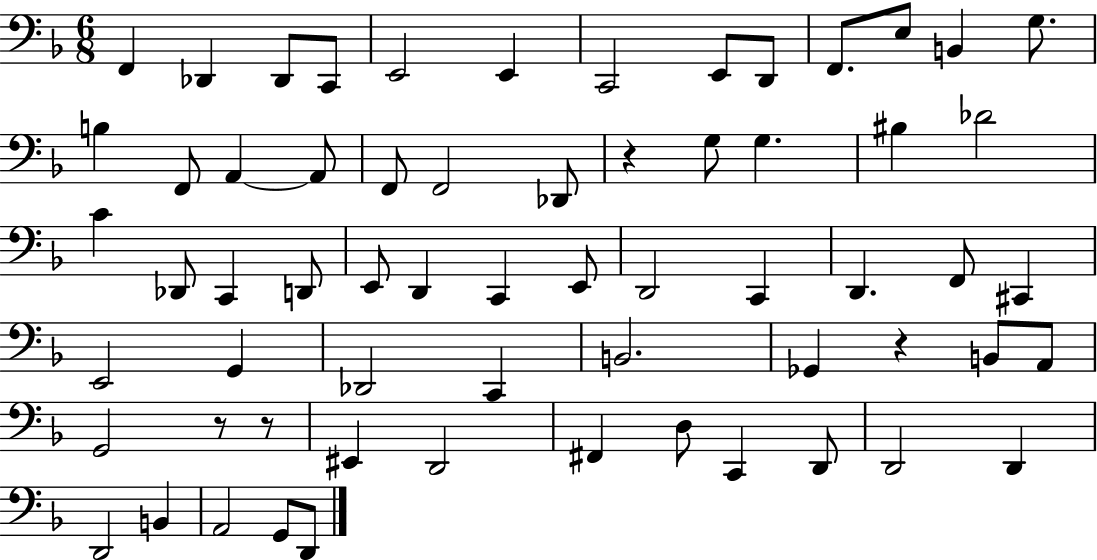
F2/q Db2/q Db2/e C2/e E2/h E2/q C2/h E2/e D2/e F2/e. E3/e B2/q G3/e. B3/q F2/e A2/q A2/e F2/e F2/h Db2/e R/q G3/e G3/q. B#3/q Db4/h C4/q Db2/e C2/q D2/e E2/e D2/q C2/q E2/e D2/h C2/q D2/q. F2/e C#2/q E2/h G2/q Db2/h C2/q B2/h. Gb2/q R/q B2/e A2/e G2/h R/e R/e E#2/q D2/h F#2/q D3/e C2/q D2/e D2/h D2/q D2/h B2/q A2/h G2/e D2/e